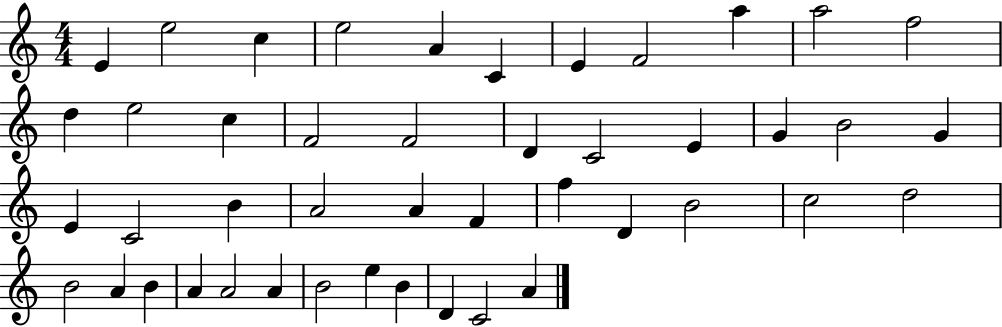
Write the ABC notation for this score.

X:1
T:
M:4/4
L:1/8
K:C
E2 e4 c2 | e4 A2 C2 | E2 F4 a2 | a4 f4 |
d2 e4 c2 | F4 F4 | D2 C4 E2 | G2 B4 G2 |
E2 C4 B2 | A4 A2 F2 | f2 D2 B4 | c4 d4 |
B4 A2 B2 | A2 A4 A2 | B4 e2 B2 | D2 C4 A2 |]